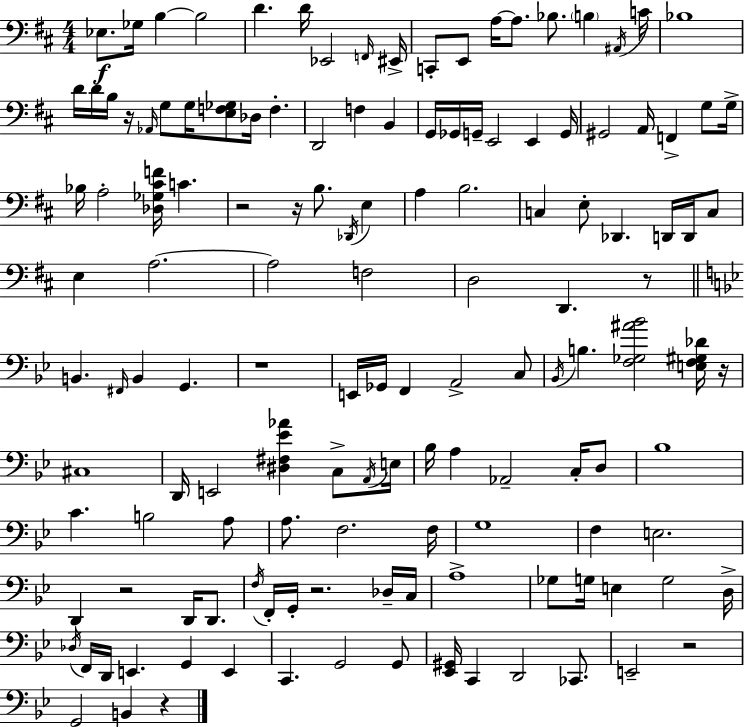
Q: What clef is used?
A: bass